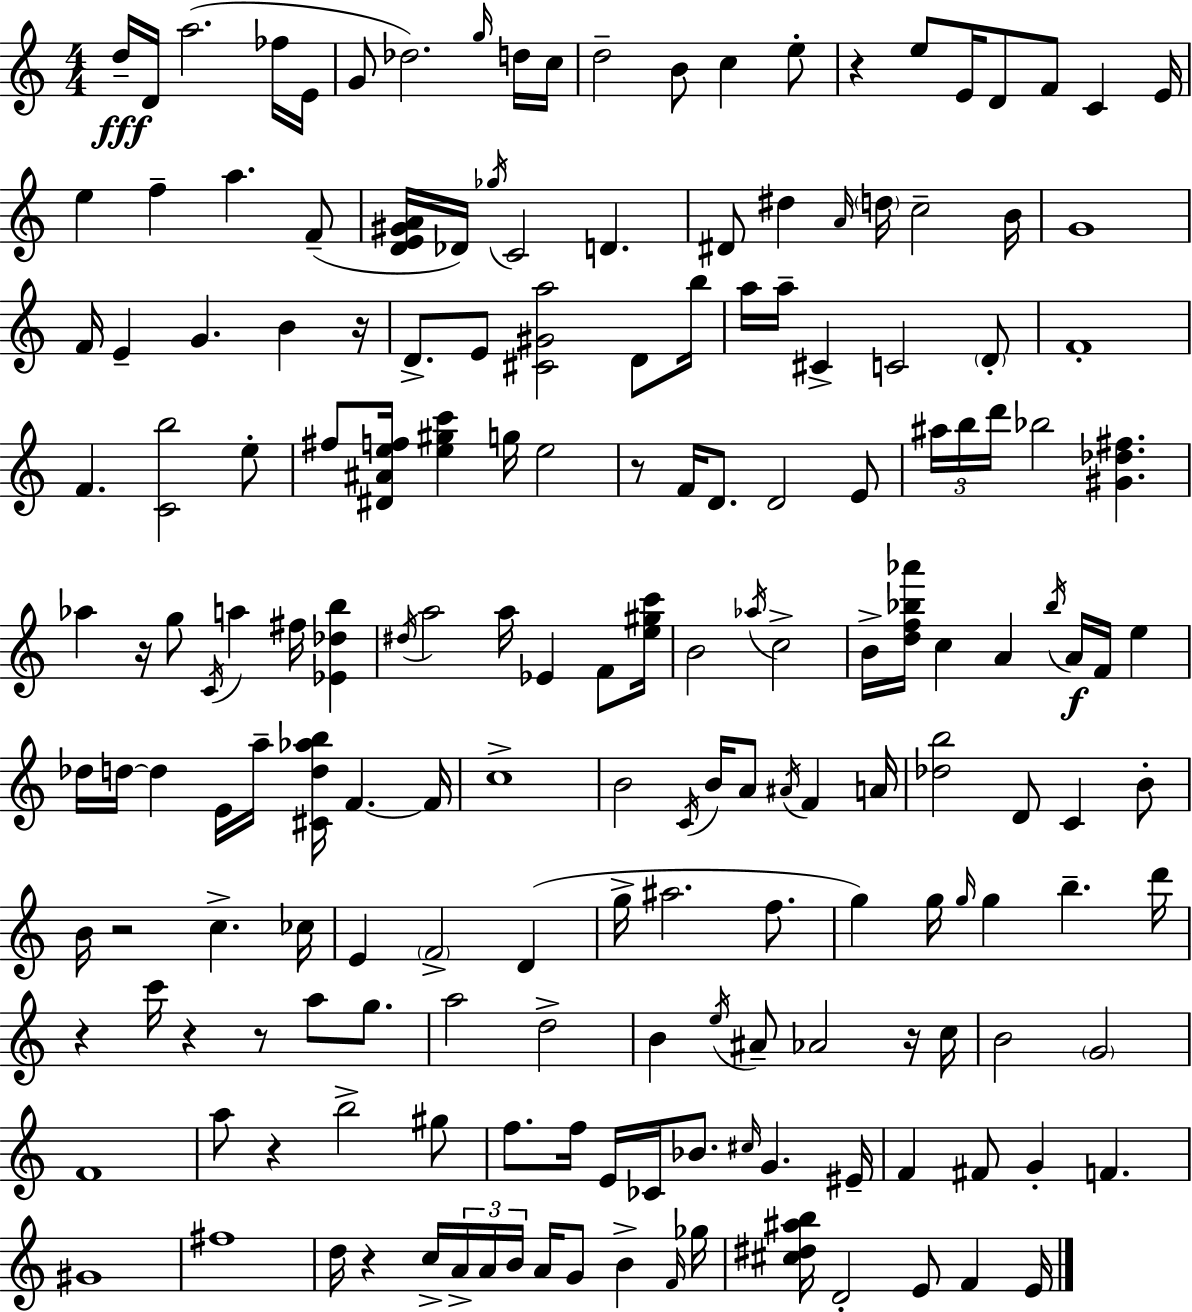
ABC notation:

X:1
T:
M:4/4
L:1/8
K:Am
!fff!!tenuto!d/2 D/2 (a6 _f/2 E/2 | G _d6) {g/2} =d/2 c/2 | !tenuto!d4 B c2 .e | z2 e E/2 D F C2 E/2 |
e2 !tenuto!f2 a3 (!tenuto!F | [DE^GA]/2 _D/2) {/_g/2} C4 =D3 | ^D ^d2 {A/2} =d/2 !tenuto!c4 B/2 | G8 |
F/2 !tenuto!E2 G3 B2 z/2 | !accent!D3/2 E [^C^Ga]4 D b/2 | a/2 !tenuto!a/2 !accent!^C2 =C4 .D | .F8 |
F3 [Cb]4 .e | ^f [^D^Ae=f]/2 [e^gc']2 =g/2 e4 | z F/2 D3/2 D4 E | (3^a/2 b/2 d'/2 _b4 [^G_d^f]3 |
_a2 z/2 g {/C/2} =a2 ^f/2 [_E_db]2 | {/^d/2} a4 a/2 _E2 F [=e^gc']/2 | B4 {/_a/2} !accent!c4 | !accent!B/2 [df_b_a']/2 c2 =A2 {/_b/2} !f!=A/2 F/2 e2 |
_d/2 =d/2- =d2 E/2 !tenuto!a/2 [^C=d_ab]/2 F3- F/2 | !accent!c8 | B4 {/C/2} B/2 A {/^A/2} F2 =A/2 | [_db]4 =D C2 .B |
B/2 z4 !accent!c3 _c/2 | E2 !accent!F4 (D2 | !accent!g/2 ^a6 f3/2 | g2) g/2 {g/2} g2 !tenuto!b3 d'/2 |
z2 c'/2 z2 z a g3/2 | a4 !accent!d4 | B2 {/e/2} !tenuto!^A _A4 z/2 c/2 | B4 G4 |
F8 | a z2 !accent!b4 ^g | f3/2 f/2 E/2 _C/2 _B3/2 {^c/2} G3 !tenuto!^E/2 | F2 ^F .G2 =F3 |
^G8 | ^f8 | d/2 z2 !accent!c/2 (3!accent!A/2 A/2 B/2 A/2 G !accent!B2 {F/2} _g/2 | [^c^d^ab]/2 .=D4 E F2 E/2 |]